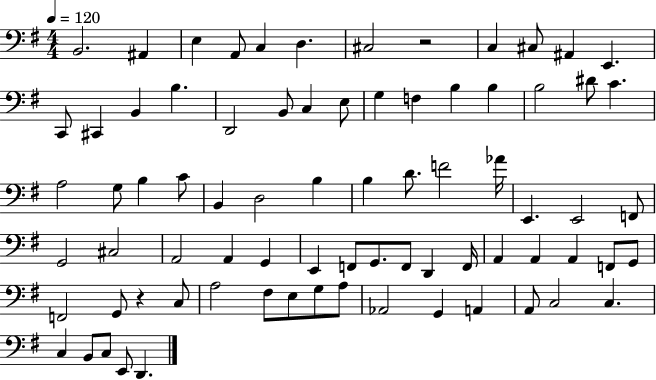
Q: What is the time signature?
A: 4/4